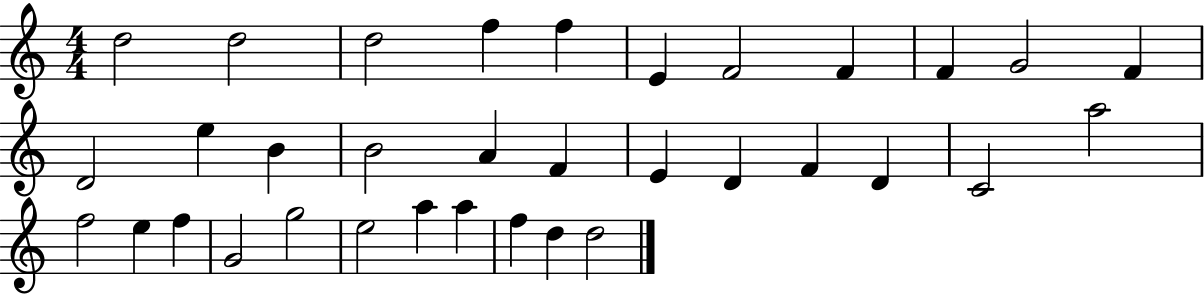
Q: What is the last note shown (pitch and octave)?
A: D5